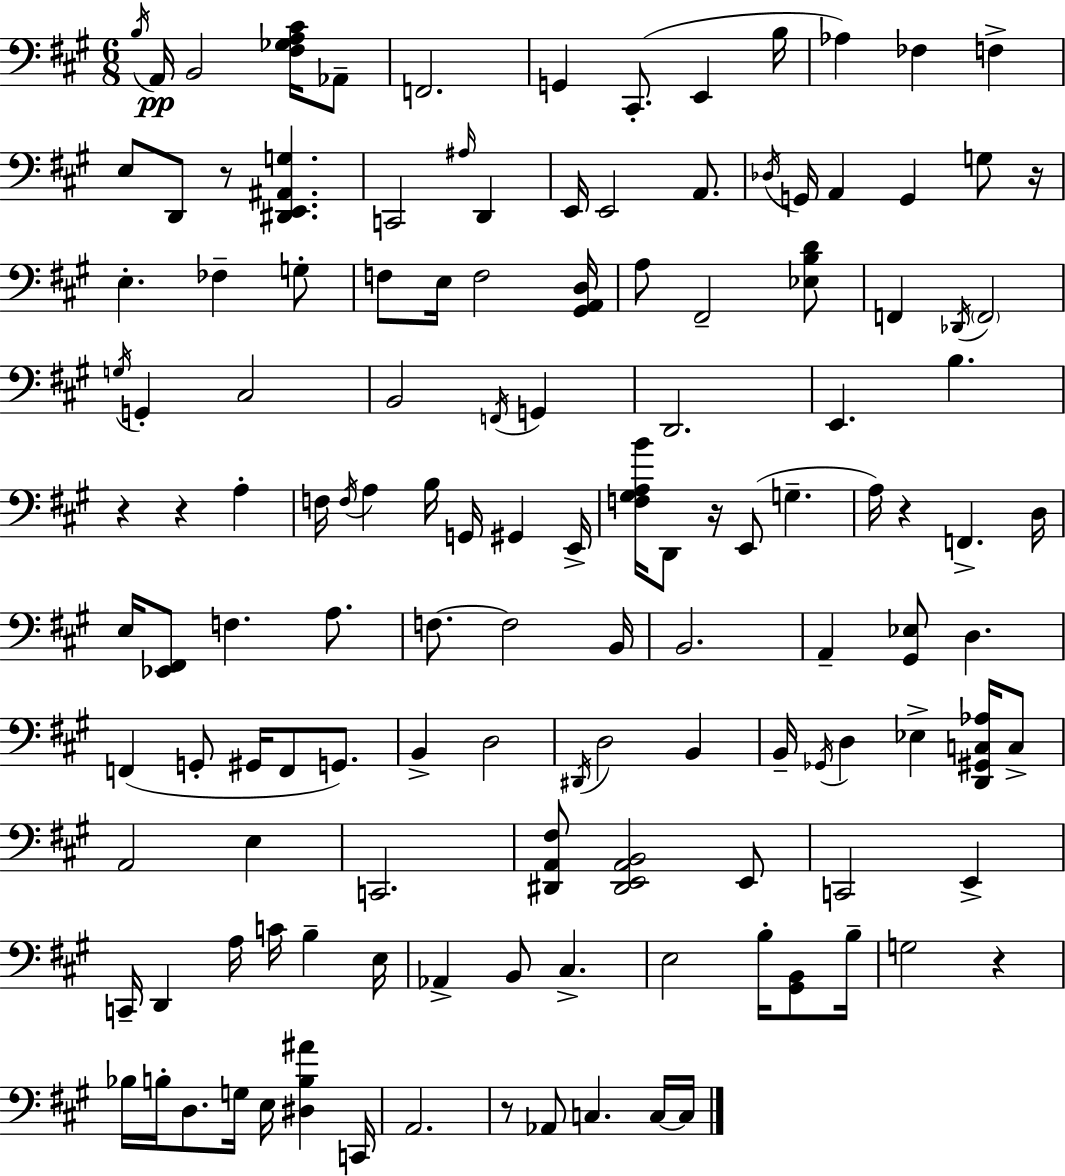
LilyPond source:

{
  \clef bass
  \numericTimeSignature
  \time 6/8
  \key a \major
  \acciaccatura { b16 }\pp a,16 b,2 <fis ges a cis'>16 aes,8-- | f,2. | g,4 cis,8.-.( e,4 b16 | aes4) fes4 f4-> | \break e8 d,8 r8 <dis, e, ais, g>4. | c,2 \grace { ais16 } d,4 | e,16 e,2 a,8. | \acciaccatura { des16 } g,16 a,4 g,4 g8 r16 | \break e4.-. fes4-- g8-. | f8 e16 f2 <gis, a, d>16 | a8 fis,2-- <ees b d'>8 | f,4 \acciaccatura { des,16 } \parenthesize f,2 | \break \acciaccatura { g16 } g,4-. cis2 | b,2 \acciaccatura { f,16 } g,4 | d,2. | e,4. b4. | \break r4 r4 a4-. | f16 \acciaccatura { f16 } a4 b16 g,16 gis,4 e,16-> | <f gis a b'>16 d,8 r16 e,8( g4.-- | a16) r4 f,4.-> d16 | \break e16 <ees, fis,>8 f4. a8. | f8.~ f2 b,16 | b,2. | a,4-- <gis, ees>8 d4. | \break f,4( g,8-. gis,16 f,8 g,8.) | b,4-> d2 | \acciaccatura { dis,16 } d2 b,4 | b,16-- \acciaccatura { ges,16 } d4 ees4-> <d, gis, c aes>16 c8-> | \break a,2 e4 | c,2. | <dis, a, fis>8 <dis, e, a, b,>2 e,8 | c,2 e,4-> | \break c,16-- d,4 a16 c'16 b4-- e16 | aes,4-> b,8 cis4.-> | e2 b16-. <gis, b,>8 b16-- | g2 r4 | \break bes16 b16-. d8. g16 e16 <dis b ais'>4 c,16 | a,2. | r8 aes,8 c4. c16~ c16 | \bar "|."
}